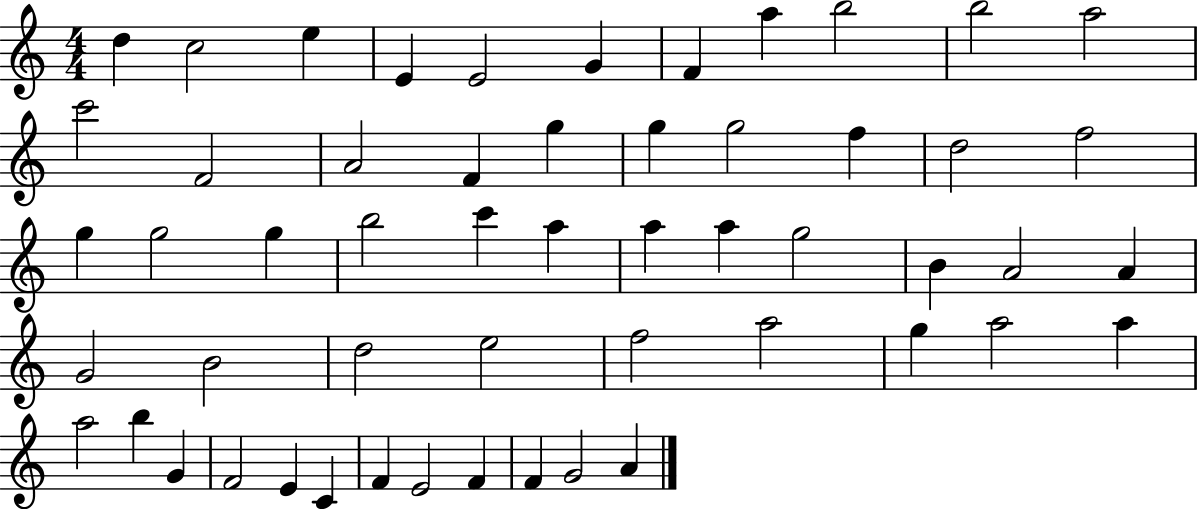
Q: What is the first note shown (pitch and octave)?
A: D5